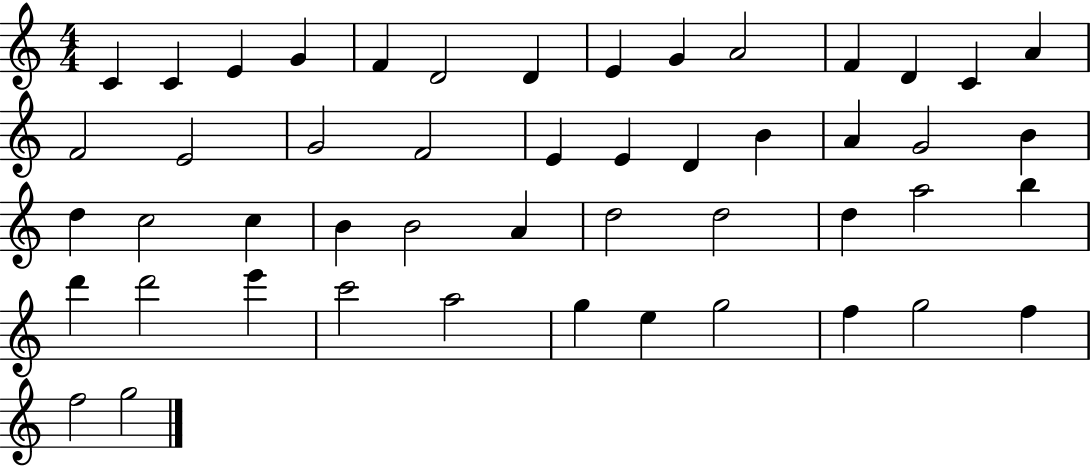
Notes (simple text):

C4/q C4/q E4/q G4/q F4/q D4/h D4/q E4/q G4/q A4/h F4/q D4/q C4/q A4/q F4/h E4/h G4/h F4/h E4/q E4/q D4/q B4/q A4/q G4/h B4/q D5/q C5/h C5/q B4/q B4/h A4/q D5/h D5/h D5/q A5/h B5/q D6/q D6/h E6/q C6/h A5/h G5/q E5/q G5/h F5/q G5/h F5/q F5/h G5/h